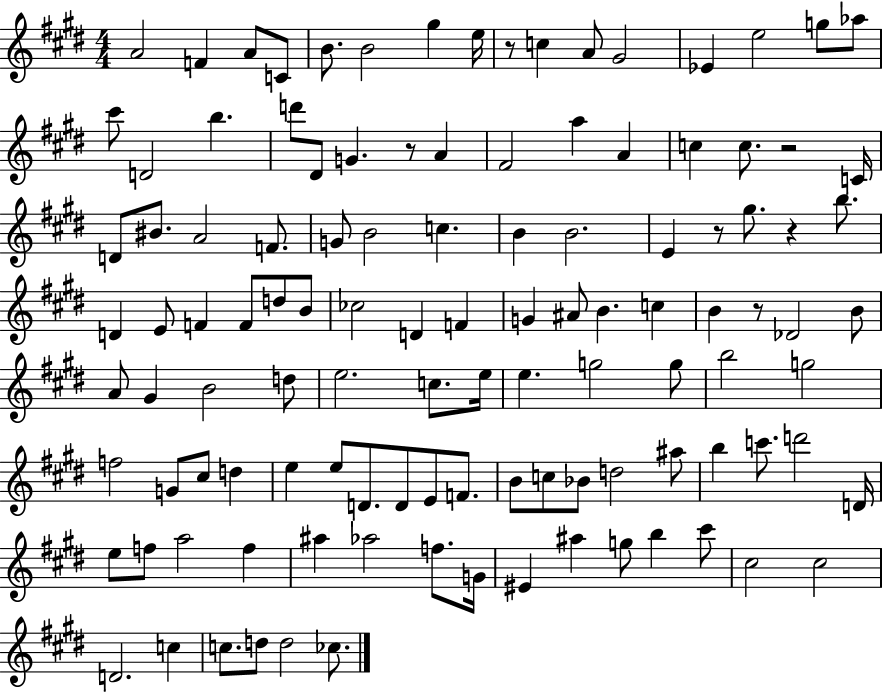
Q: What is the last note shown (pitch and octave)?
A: Cb5